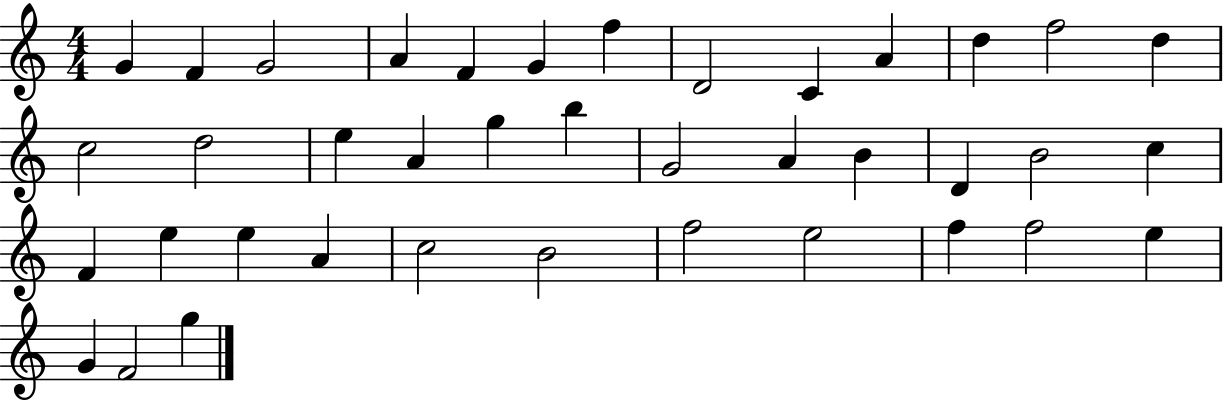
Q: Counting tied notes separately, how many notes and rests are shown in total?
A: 39